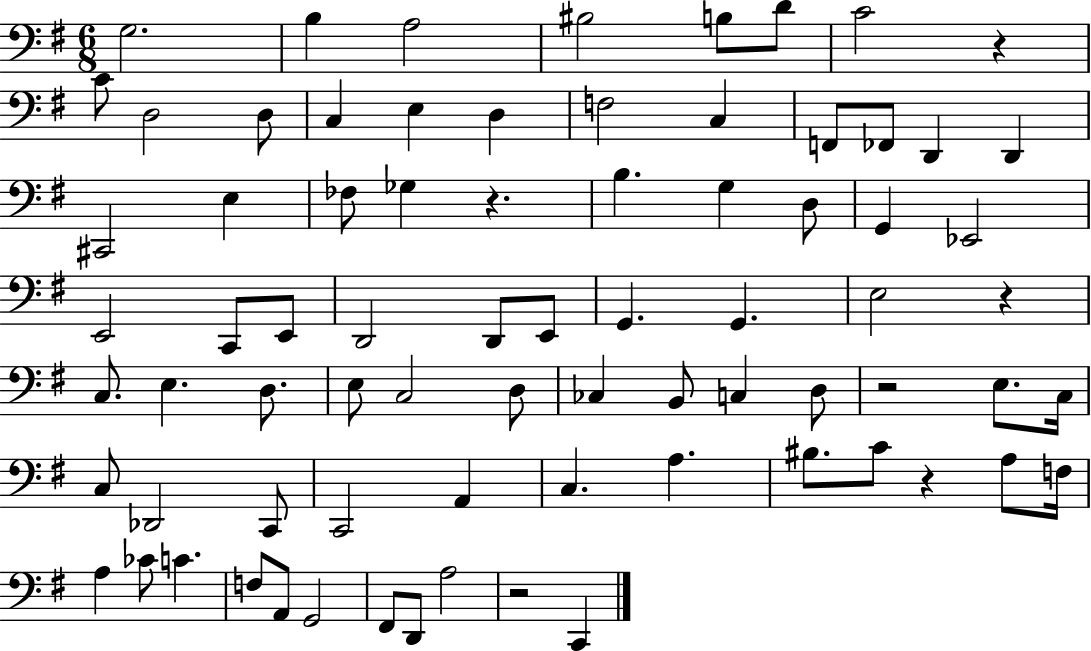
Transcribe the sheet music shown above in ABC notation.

X:1
T:
M:6/8
L:1/8
K:G clef=bass
G,6 | B,2 A,4 | ^B,4 =B, D | C4 z2 |
C D,4 D, | C,2 E,2 D,2 | =F,4 C,2 | =F,, _F,, D,,2 D,,2 |
^C,,4 E,2 | _F, _G,2 z3 | B,3 G,2 D, | G,,2 _E,,4 |
E,,4 C,, E,, | D,,4 D,, E,, | G,,3 G,,3 | E,4 z2 |
C,3/2 E,3 D,3/2 | E, C,4 D, | _C,2 B,, =C,2 D, | z4 E,3/2 C,/2 |
C, _D,,4 C,, | C,,4 A,,2 | C,3 A,3 | ^B,3/2 C z2 A, =F,/2 |
A,2 _C =C3 | =F, A,, G,,4 | F,, D,, A,4 | z4 C,,2 |]